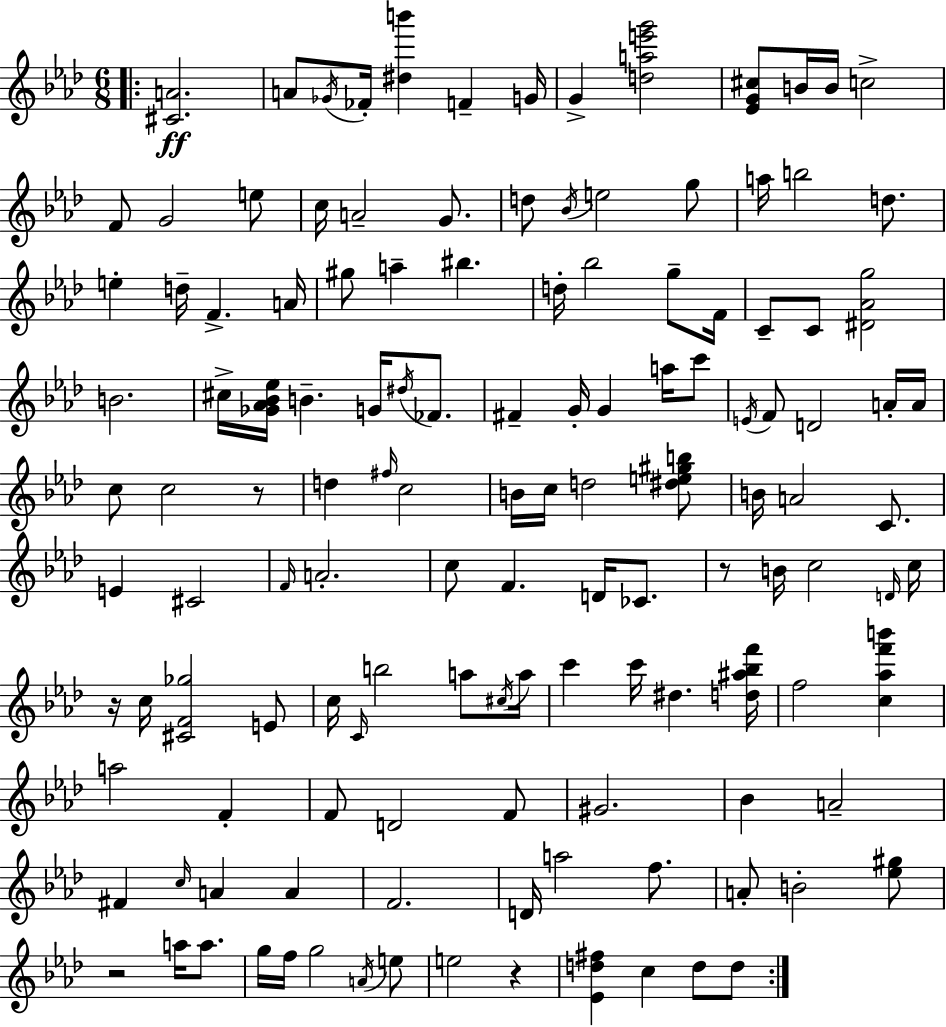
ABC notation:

X:1
T:
M:6/8
L:1/8
K:Fm
|: !ff![^C=A]6 | =A {/_G/2} ._F/2 [^d=b']2 !tenuto!=F2 =G/2 | !accent!G2 [=d=a=e'g']4 | [EG^c] =B/2 =B/2 !accent!=c4 |
F G4 =e | c/2 !tenuto!=A4 G3/2 | =d {/B/2} =e4 g | =a/2 =b4 =d3/2 |
.=e2 !tenuto!=d/2 !accent!F3 =A/2 | ^g !tenuto!=a2 ^b3 | .=d/2 b4 !tenuto!g F/2 | !tenuto!C C [^DAg]4 |
=B6 | !accent!^c/2 [_GABe]/2 !tenuto!=B3 =G/2 {/^d/2} _F3/2 | !tenuto!^F2 .G/2 G2 =a/2 c' | {/=E/2} F =D4 .=A/2 =A/2 |
c c4 z | =d2 {^f/2} c4 | =B/2 c/2 =d4 [^d=e^g=b] | =B/2 =A4 C3/2 |
=E2 ^C4 | {F/2} .=A6 | c F3 =D/2 _C3/2 | z =B/2 c4 {=D/2} c/2 |
z/2 c/2 [^CF_g]4 =E | c/2 {C/2} =b4 =a {/^c/2} =a/2 | c'2 c'/2 ^d3 [=d^abf']/2 | f4 [caf'=b']2 |
=a4 .F2 | F =D4 F | ^G6 | B2 !tenuto!=A4 |
^F2 {c/2} =A2 =A2 | F6 | =D/2 =a4 f3/2 | .=A .=B4 [e^g] |
z4 =a/2 =a3/2 | g/2 f/2 g4 {/=A/2} =e | =e4 z2 | [E=d^f]2 c2 =d =d :|